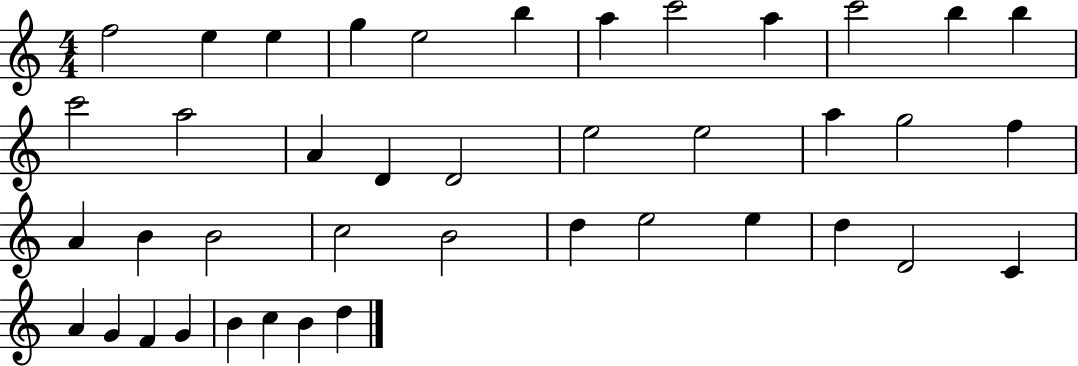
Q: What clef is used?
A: treble